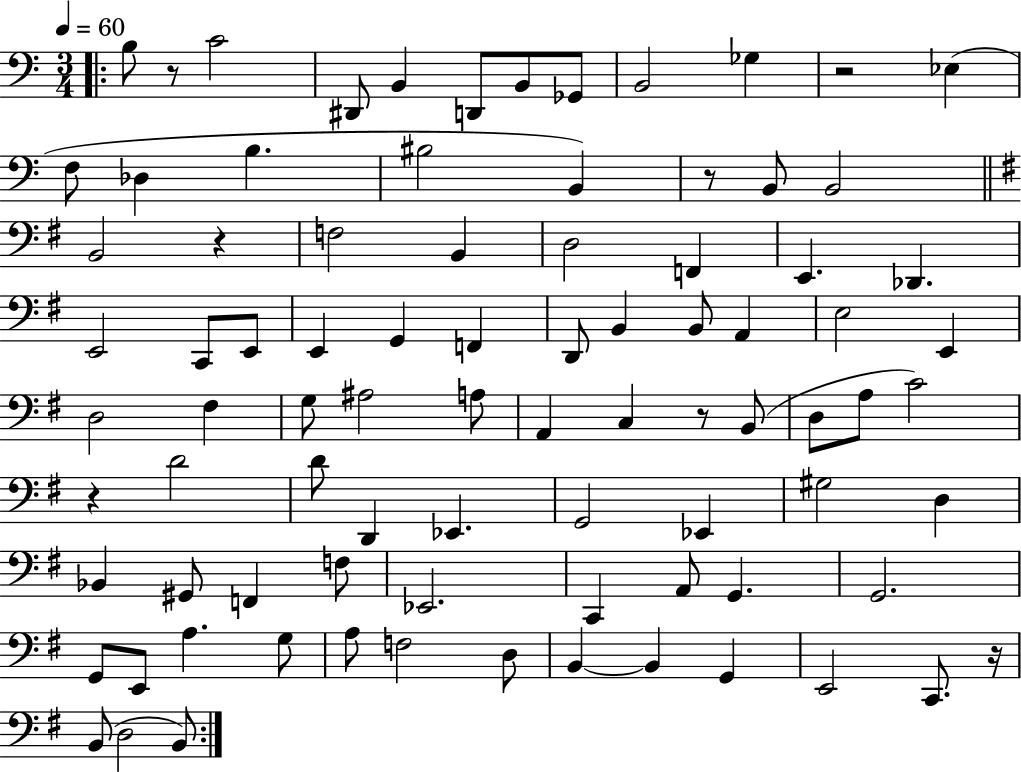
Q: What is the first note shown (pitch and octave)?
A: B3